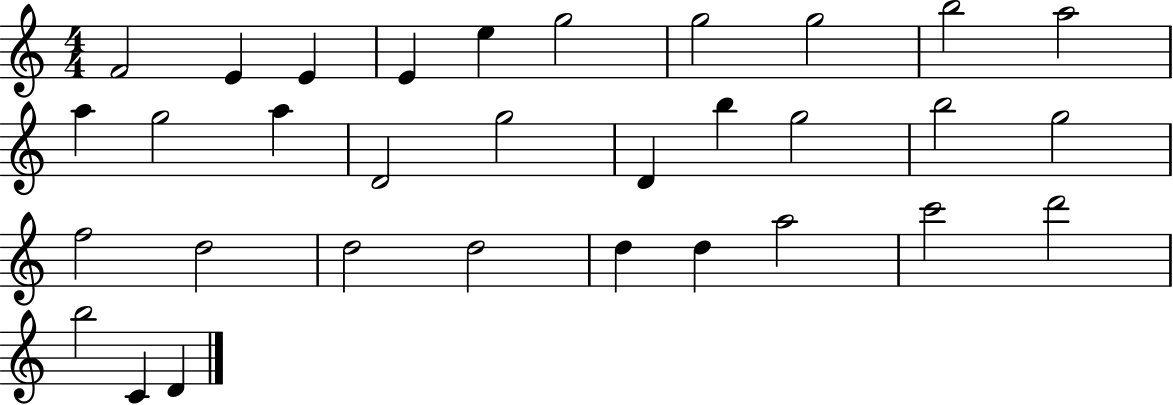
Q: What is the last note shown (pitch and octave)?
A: D4